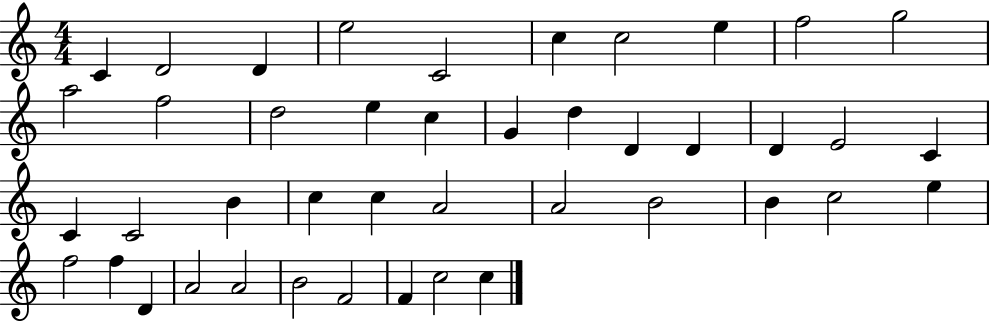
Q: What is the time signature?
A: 4/4